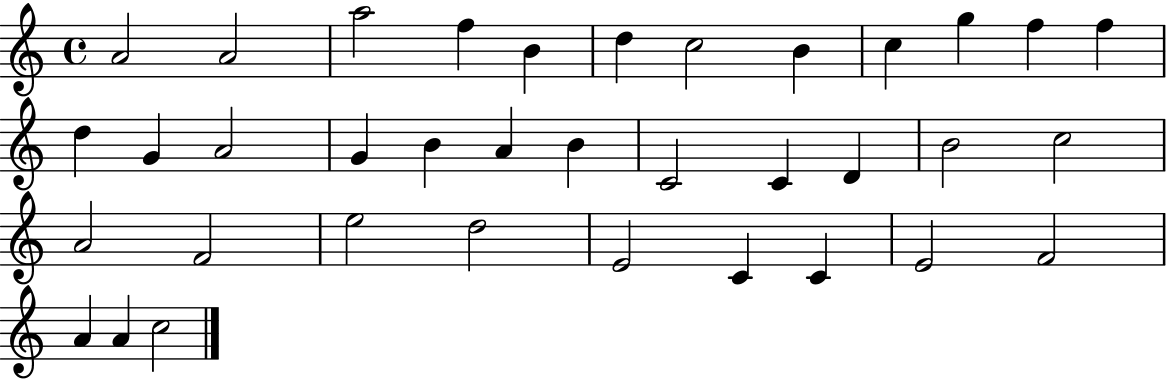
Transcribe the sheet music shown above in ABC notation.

X:1
T:
M:C
L:1/8
K:C
A4 A4 | a4 f2 B2 | d2 c4 B2 | c2 g2 f2 f2 |
d2 G2 A4 | G2 B2 A2 B2 | C4 C2 D2 | B4 c4 |
A4 F4 | e4 d4 | E4 C2 C2 | E4 F4 |
A2 A2 c4 |]